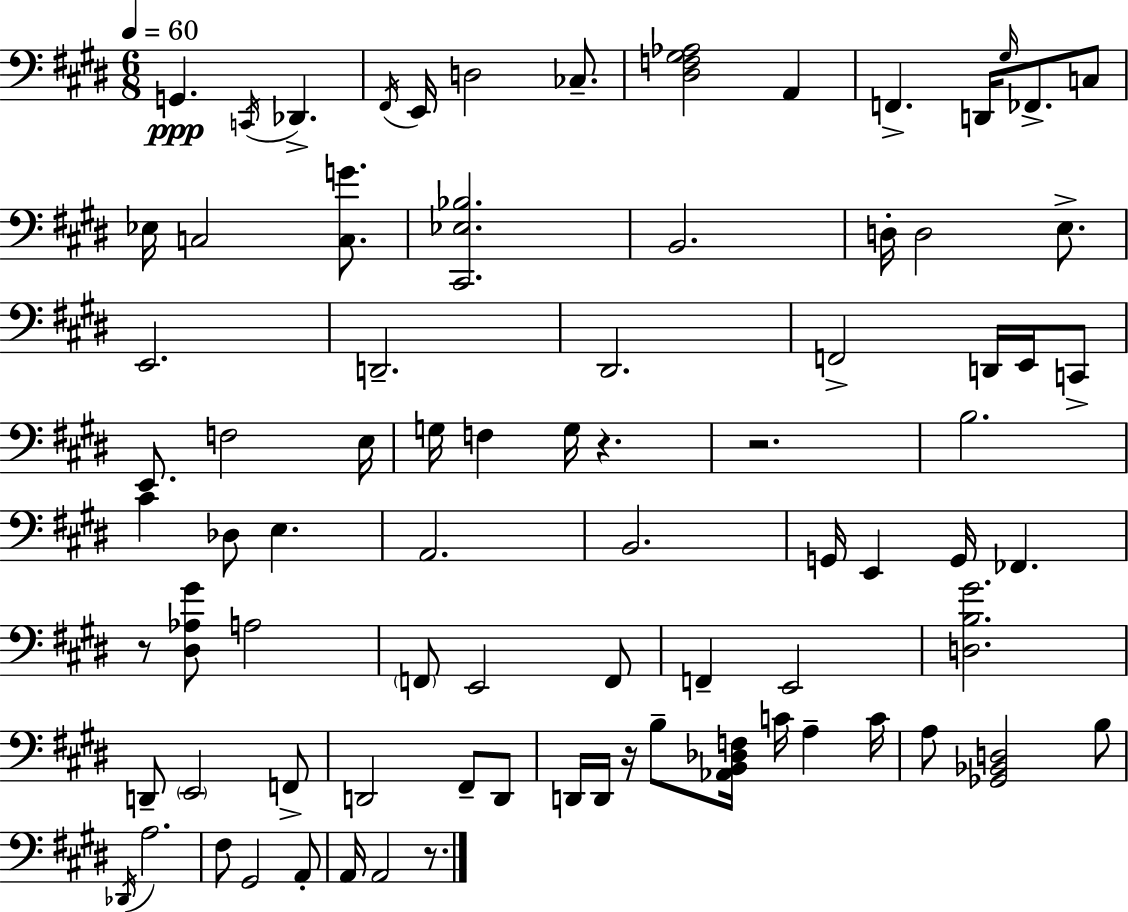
G2/q. {C2/s} Db2/q. {F#2/s} E2/s D3/h Cb3/e. [D#3,F3,G#3,Ab3]/h A2/q F2/q. D2/s {G#3/s} Fb2/e. C3/e Eb3/s C3/h [C3,G4]/e. [C#2,Eb3,Bb3]/h. B2/h. D3/s D3/h E3/e. E2/h. D2/h. D#2/h. F2/h D2/s E2/s C2/e E2/e. F3/h E3/s G3/s F3/q G3/s R/q. R/h. B3/h. C#4/q Db3/e E3/q. A2/h. B2/h. G2/s E2/q G2/s Fb2/q. R/e [D#3,Ab3,G#4]/e A3/h F2/e E2/h F2/e F2/q E2/h [D3,B3,G#4]/h. D2/e E2/h F2/e D2/h F#2/e D2/e D2/s D2/s R/s B3/e [Ab2,B2,Db3,F3]/s C4/s A3/q C4/s A3/e [Gb2,Bb2,D3]/h B3/e {Db2/s} A3/h. F#3/e G#2/h A2/e A2/s A2/h R/e.